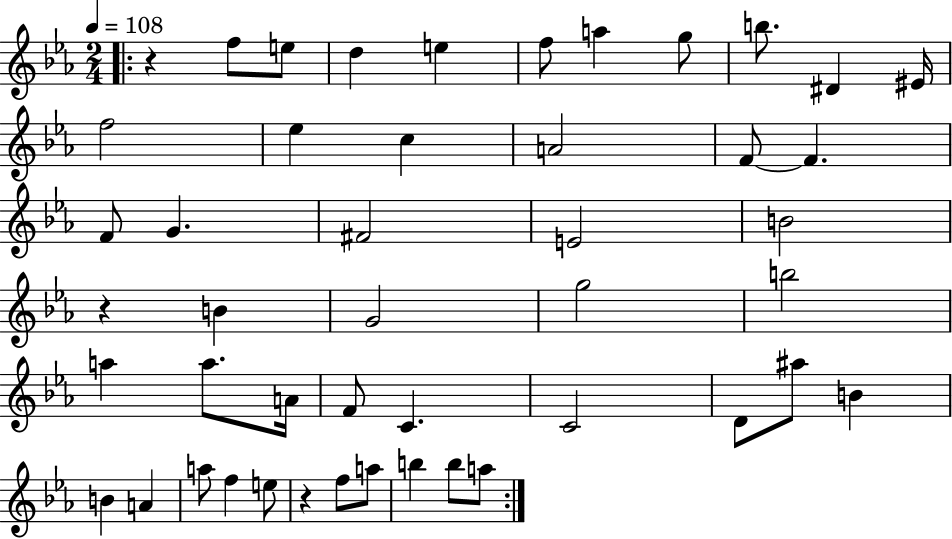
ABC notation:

X:1
T:
M:2/4
L:1/8
Q:1/4=108
K:Eb
|: z2 f =e | d2 =e2 | f =a2 g | =b3/2 ^D2 ^E/2 |
f4 | e2 c2 | =A4 | F- F3 |
F G3 | ^F4 | =E4 | =B4 |
z2 =B2 | G4 | g4 | =b4 |
=a2 =a3/2 =A/2 | F C3 | C4 | D ^a =B2 |
=B2 =A2 | =a f2 =e | z2 f =a | =b2 =b =a :|